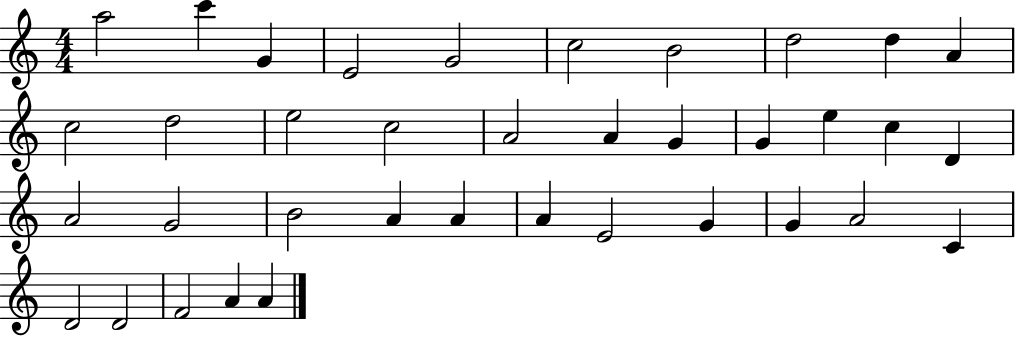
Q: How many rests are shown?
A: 0